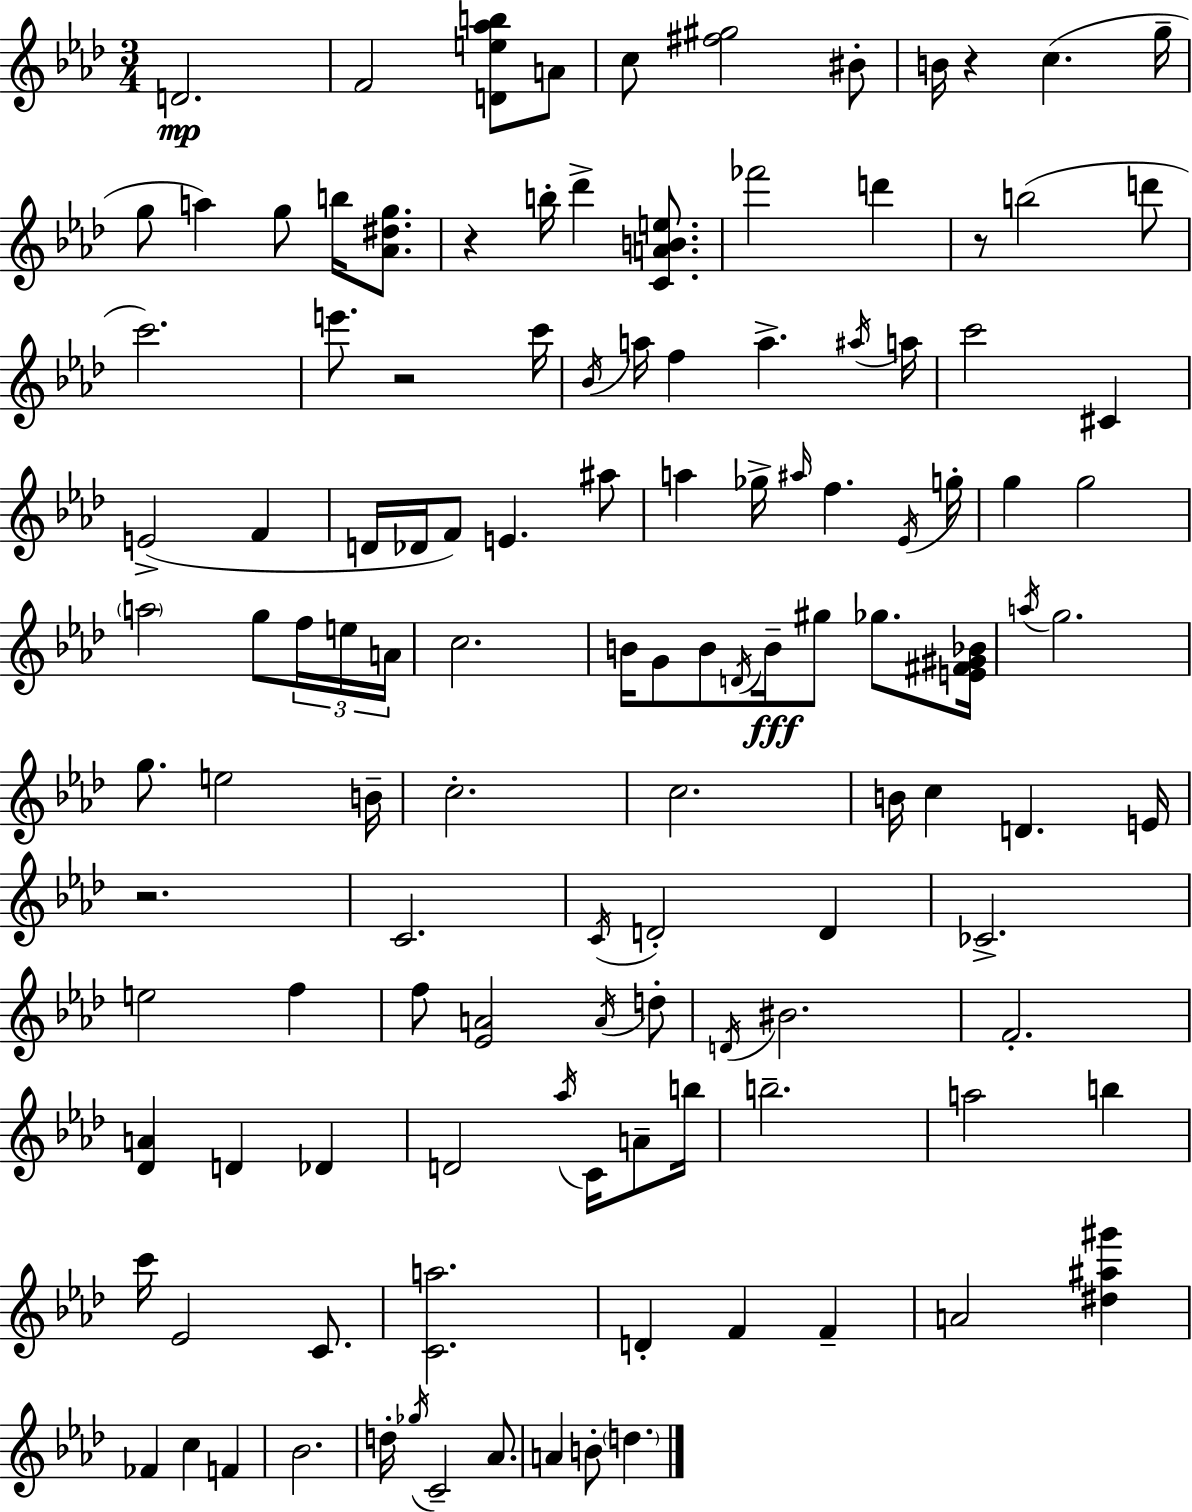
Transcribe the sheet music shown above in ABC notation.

X:1
T:
M:3/4
L:1/8
K:Ab
!mp!=D6 | F4 [=D=ea=b] =A | c [^f^g]4 .^B | =B/2 z2 (c3 !tenuto!g/2 |
g =a2) g =b/2 [_A^dg]3/2 | z2 .=b/2 !accent!d'2 [C=A=B=e]3/2 | _f'4 =d'2 | z (=b4 =d' |
c'6) | =e'3/2 z4 c'/2 | {/B/2} =a/2 f2 !accent!=a3 {/^a/2} =a/2 | c'4 ^C2 |
(!accent!=E4 F2 | =D/2 _D/2 F) =E3 ^a | =a2 !accent!_g/2 {^a/2} f3 {/E/2} .=g/2 | g2 g4 |
=a4 g (3f/2 =e/2 =A/2 | c6 | =B/2 G =B {/=D/2} !fff!!tenuto!=B/2 ^g _g3/2 [=E^F^G_B]/2 | {/=a/2} g6 |
g3/2 =e4 !tenuto!=B/2 | .c6 | c6 | =B/2 c2 =D3 =E/2 |
z6 | C6 | {/C/2} .=D4 =D2 | !accent!_C6 |
=e4 f2 | f [E=A]4 {/=A/2} .=d | {/=D/2} ^B6 | .F6 |
[D=A]2 =D2 _D2 | =D4 {/a/2} C/2 !tenuto!=A =b/2 | !tenuto!=b6 | =a4 =b2 |
c'/2 E4 C3/2 | [C=a]6 | .=D2 F2 !tenuto!F2 | =A4 [^d^a^g']2 |
_F2 c2 =F2 | B6 | .=d/2 {/_g/2} !tenuto!C4 A3/2 | =A2 .=B =d3 |]